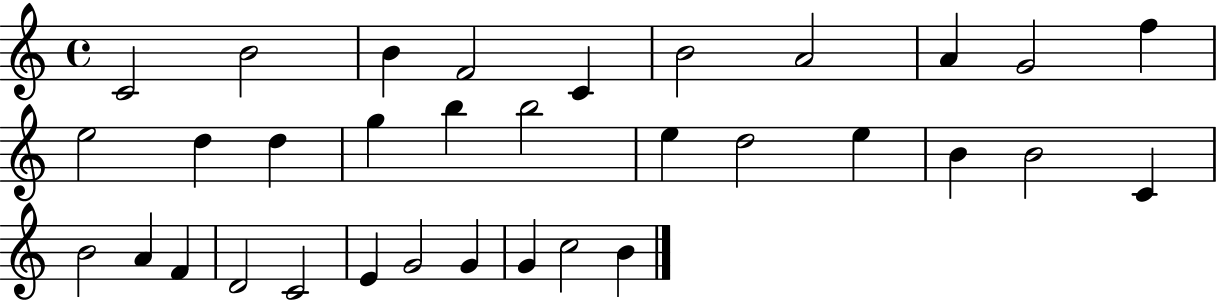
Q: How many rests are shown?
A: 0